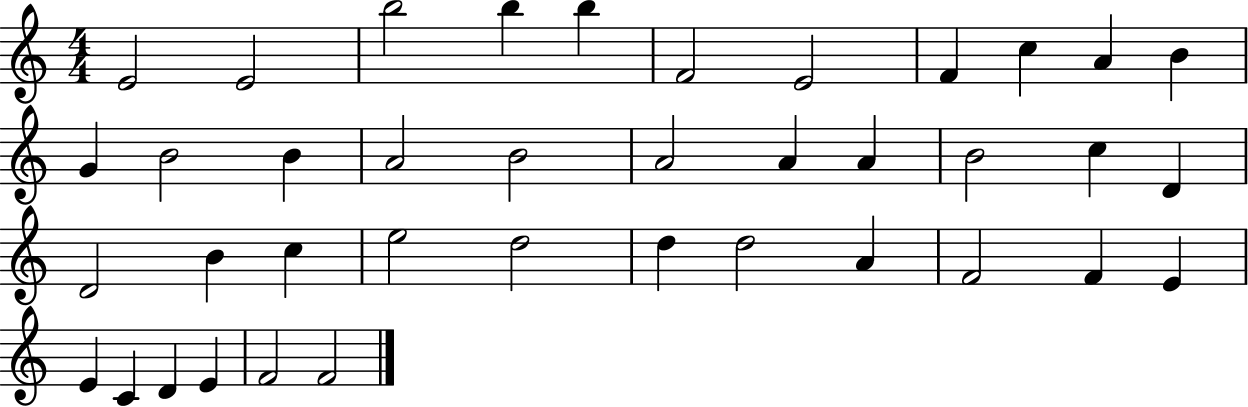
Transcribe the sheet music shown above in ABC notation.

X:1
T:
M:4/4
L:1/8
K:C
E4 E4 | b4 b2 b2 | F4 E4 | F2 c2 A2 B2 |
G2 B4 B2 | A4 B4 | A4 A2 A2 | B4 c2 D2 |
D4 B2 c2 | e4 d4 | d2 d4 A2 | F4 F2 E2 |
E2 C2 D2 E2 | F4 F4 |]